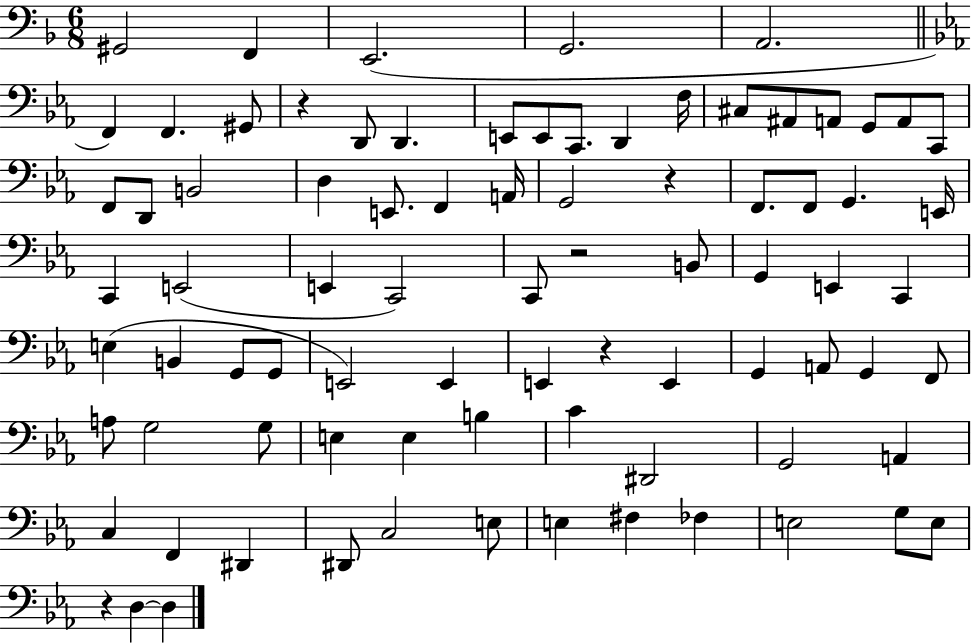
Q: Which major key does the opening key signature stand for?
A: F major